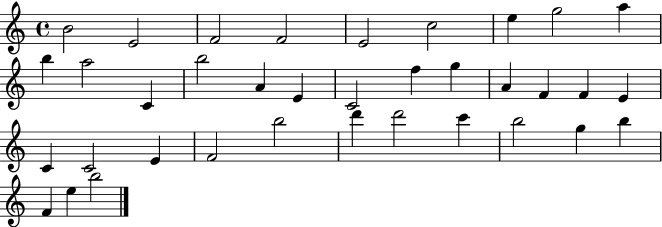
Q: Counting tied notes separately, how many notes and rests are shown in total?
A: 36